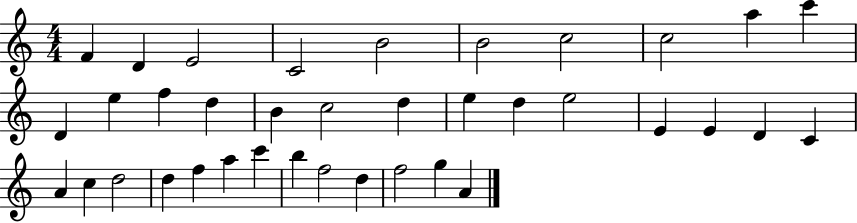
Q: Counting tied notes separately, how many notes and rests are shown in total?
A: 37